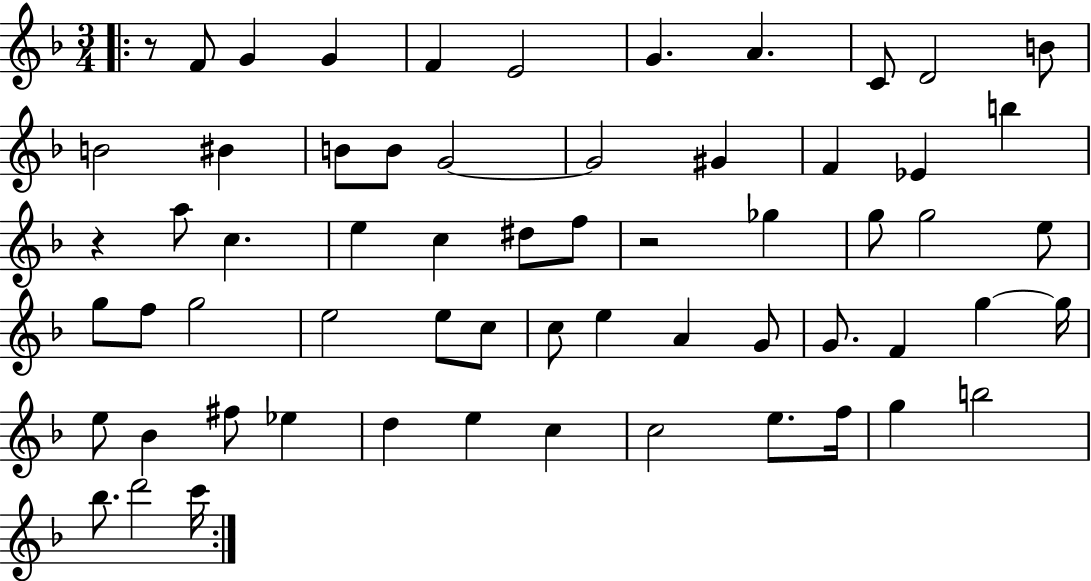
{
  \clef treble
  \numericTimeSignature
  \time 3/4
  \key f \major
  \repeat volta 2 { \bar ".|:" r8 f'8 g'4 g'4 | f'4 e'2 | g'4. a'4. | c'8 d'2 b'8 | \break b'2 bis'4 | b'8 b'8 g'2~ | g'2 gis'4 | f'4 ees'4 b''4 | \break r4 a''8 c''4. | e''4 c''4 dis''8 f''8 | r2 ges''4 | g''8 g''2 e''8 | \break g''8 f''8 g''2 | e''2 e''8 c''8 | c''8 e''4 a'4 g'8 | g'8. f'4 g''4~ g''16 | \break e''8 bes'4 fis''8 ees''4 | d''4 e''4 c''4 | c''2 e''8. f''16 | g''4 b''2 | \break bes''8. d'''2 c'''16 | }
}